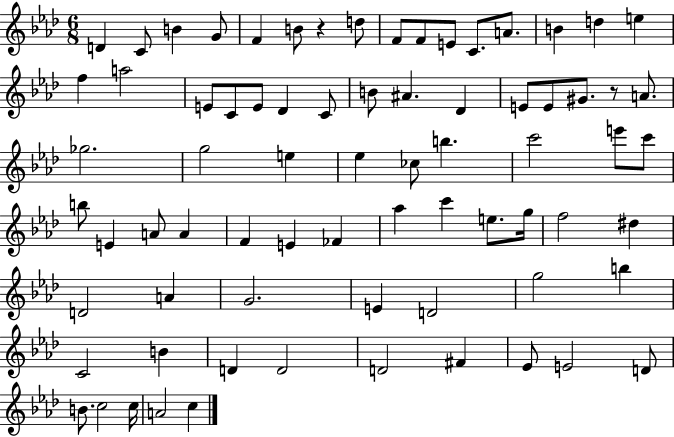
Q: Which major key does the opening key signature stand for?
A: Ab major